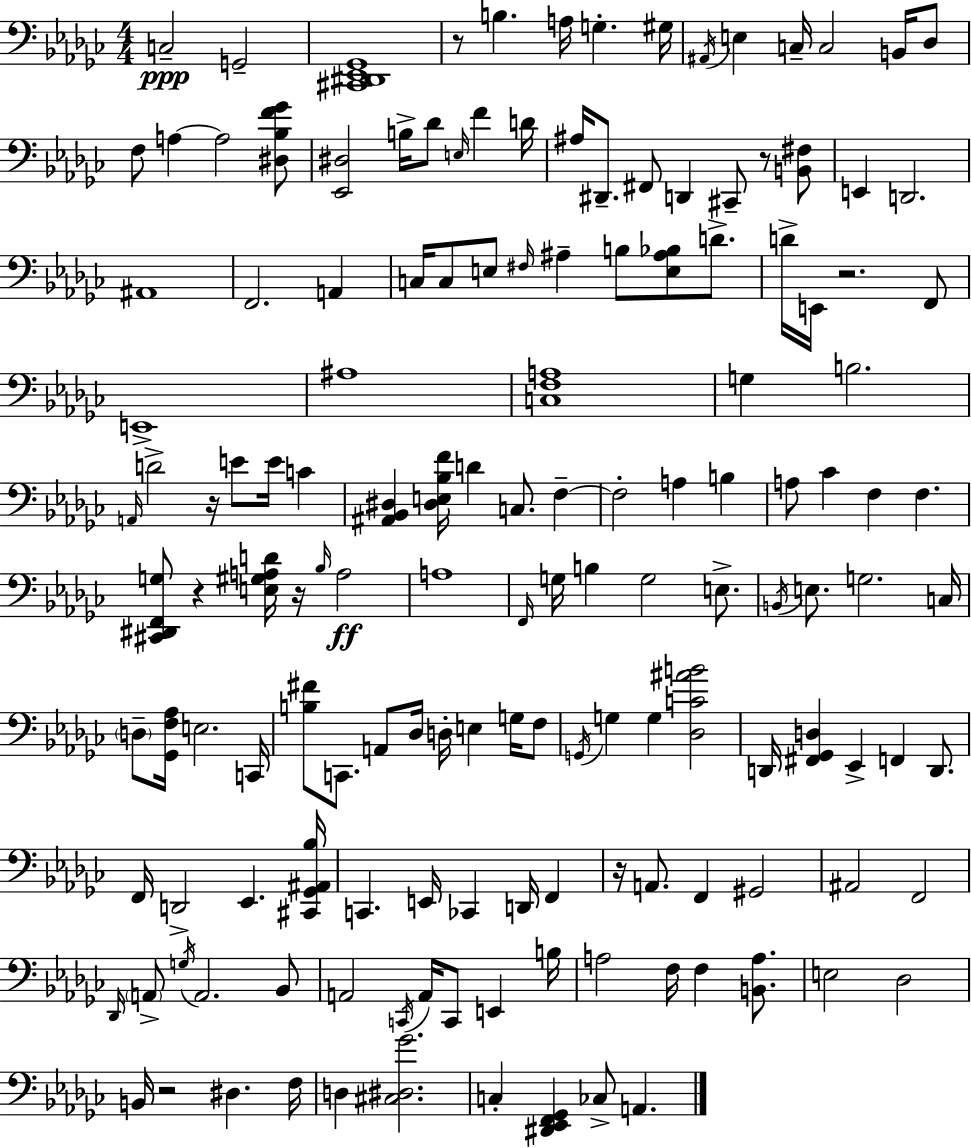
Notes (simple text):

C3/h G2/h [C#2,D#2,Eb2,Gb2]/w R/e B3/q. A3/s G3/q. G#3/s {A#2/s} E3/q C3/s C3/h B2/s Db3/e F3/e A3/q A3/h [D#3,Bb3,F4,Gb4]/e [Eb2,D#3]/h B3/s Db4/e {E3/s} F4/q D4/s A#3/s D#2/e. F#2/e D2/q C#2/e R/e [B2,F#3]/e E2/q D2/h. A#2/w F2/h. A2/q C3/s C3/e E3/e {F#3/s} A#3/q B3/e [E3,A#3,Bb3]/e D4/e. D4/s E2/s R/h. F2/e E2/w A#3/w [C3,F3,A3]/w G3/q B3/h. {A2/s} D4/h R/s E4/e E4/s C4/q [A#2,Bb2,D#3]/q [D#3,E3,Bb3,F4]/s D4/q C3/e. F3/q F3/h A3/q B3/q A3/e Cb4/q F3/q F3/q. [C#2,D#2,F2,G3]/e R/q [E3,G#3,A3,D4]/s R/s {Bb3/s} A3/h A3/w {F2/s} G3/s B3/q G3/h E3/e. {B2/s} E3/e. G3/h. C3/s D3/e [Gb2,F3,Ab3]/s E3/h. C2/s [B3,F#4]/e C2/e. A2/e Db3/s D3/s E3/q G3/s F3/e {G2/s} G3/q G3/q [Db3,C4,A#4,B4]/h D2/s [F#2,Gb2,D3]/q Eb2/q F2/q D2/e. F2/s D2/h Eb2/q. [C#2,Gb2,A#2,Bb3]/s C2/q. E2/s Cb2/q D2/s F2/q R/s A2/e. F2/q G#2/h A#2/h F2/h {Db2/s} A2/e {G3/s} A2/h. Bb2/e A2/h {C2/s} A2/s C2/e E2/q B3/s A3/h F3/s F3/q [B2,A3]/e. E3/h Db3/h B2/s R/h D#3/q. F3/s D3/q [C#3,D#3,Gb4]/h. C3/q [D#2,Eb2,F2,Gb2]/q Cb3/e A2/q.